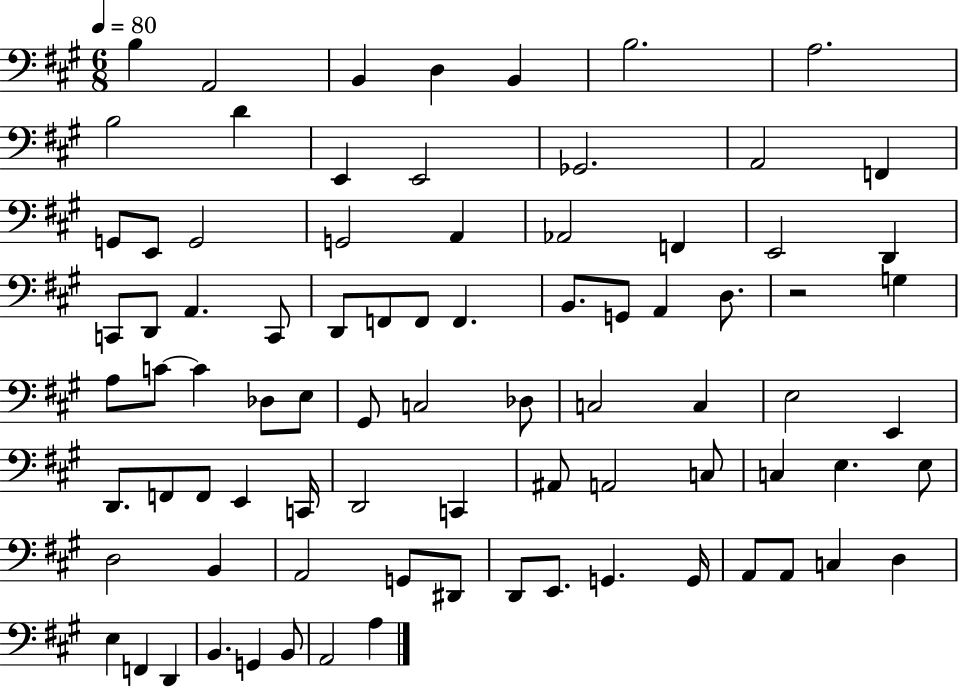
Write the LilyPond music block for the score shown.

{
  \clef bass
  \numericTimeSignature
  \time 6/8
  \key a \major
  \tempo 4 = 80
  b4 a,2 | b,4 d4 b,4 | b2. | a2. | \break b2 d'4 | e,4 e,2 | ges,2. | a,2 f,4 | \break g,8 e,8 g,2 | g,2 a,4 | aes,2 f,4 | e,2 d,4 | \break c,8 d,8 a,4. c,8 | d,8 f,8 f,8 f,4. | b,8. g,8 a,4 d8. | r2 g4 | \break a8 c'8~ c'4 des8 e8 | gis,8 c2 des8 | c2 c4 | e2 e,4 | \break d,8. f,8 f,8 e,4 c,16 | d,2 c,4 | ais,8 a,2 c8 | c4 e4. e8 | \break d2 b,4 | a,2 g,8 dis,8 | d,8 e,8. g,4. g,16 | a,8 a,8 c4 d4 | \break e4 f,4 d,4 | b,4. g,4 b,8 | a,2 a4 | \bar "|."
}